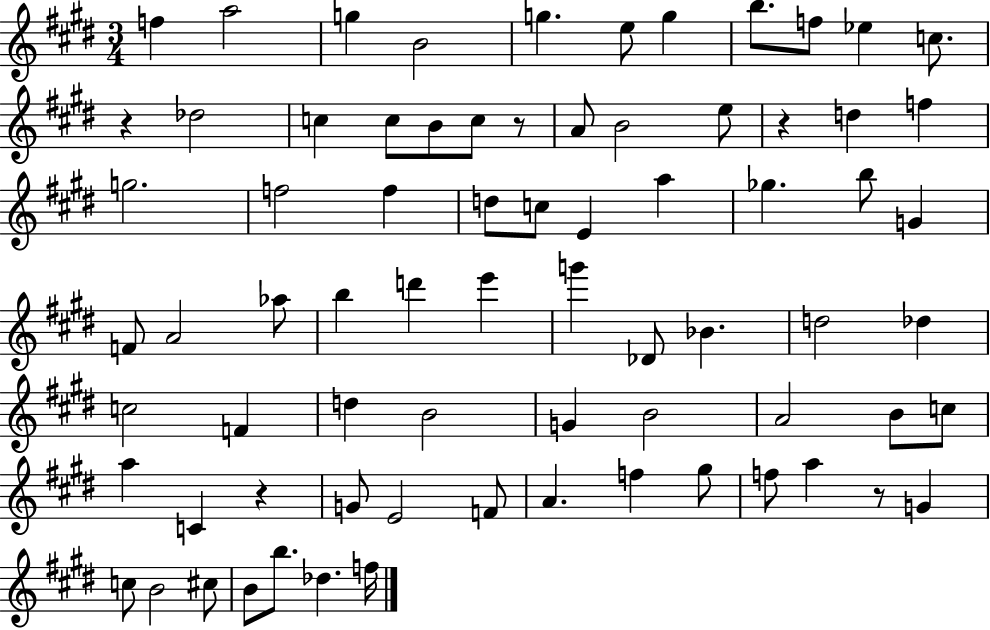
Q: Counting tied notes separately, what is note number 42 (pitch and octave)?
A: Db5